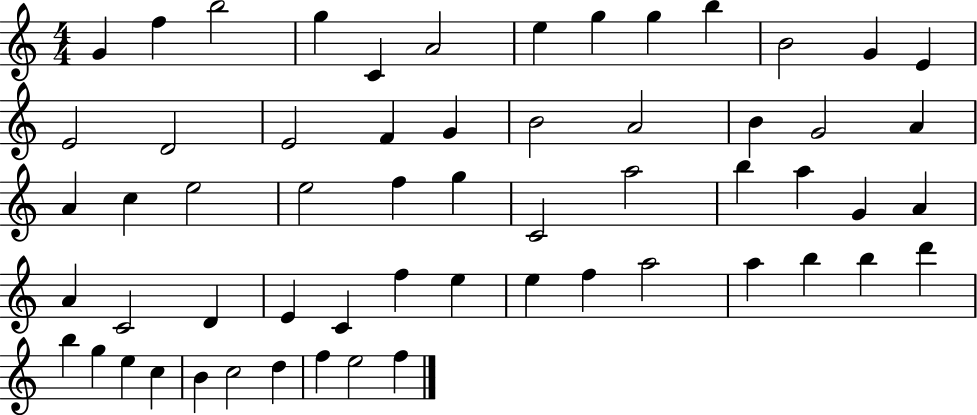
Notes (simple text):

G4/q F5/q B5/h G5/q C4/q A4/h E5/q G5/q G5/q B5/q B4/h G4/q E4/q E4/h D4/h E4/h F4/q G4/q B4/h A4/h B4/q G4/h A4/q A4/q C5/q E5/h E5/h F5/q G5/q C4/h A5/h B5/q A5/q G4/q A4/q A4/q C4/h D4/q E4/q C4/q F5/q E5/q E5/q F5/q A5/h A5/q B5/q B5/q D6/q B5/q G5/q E5/q C5/q B4/q C5/h D5/q F5/q E5/h F5/q